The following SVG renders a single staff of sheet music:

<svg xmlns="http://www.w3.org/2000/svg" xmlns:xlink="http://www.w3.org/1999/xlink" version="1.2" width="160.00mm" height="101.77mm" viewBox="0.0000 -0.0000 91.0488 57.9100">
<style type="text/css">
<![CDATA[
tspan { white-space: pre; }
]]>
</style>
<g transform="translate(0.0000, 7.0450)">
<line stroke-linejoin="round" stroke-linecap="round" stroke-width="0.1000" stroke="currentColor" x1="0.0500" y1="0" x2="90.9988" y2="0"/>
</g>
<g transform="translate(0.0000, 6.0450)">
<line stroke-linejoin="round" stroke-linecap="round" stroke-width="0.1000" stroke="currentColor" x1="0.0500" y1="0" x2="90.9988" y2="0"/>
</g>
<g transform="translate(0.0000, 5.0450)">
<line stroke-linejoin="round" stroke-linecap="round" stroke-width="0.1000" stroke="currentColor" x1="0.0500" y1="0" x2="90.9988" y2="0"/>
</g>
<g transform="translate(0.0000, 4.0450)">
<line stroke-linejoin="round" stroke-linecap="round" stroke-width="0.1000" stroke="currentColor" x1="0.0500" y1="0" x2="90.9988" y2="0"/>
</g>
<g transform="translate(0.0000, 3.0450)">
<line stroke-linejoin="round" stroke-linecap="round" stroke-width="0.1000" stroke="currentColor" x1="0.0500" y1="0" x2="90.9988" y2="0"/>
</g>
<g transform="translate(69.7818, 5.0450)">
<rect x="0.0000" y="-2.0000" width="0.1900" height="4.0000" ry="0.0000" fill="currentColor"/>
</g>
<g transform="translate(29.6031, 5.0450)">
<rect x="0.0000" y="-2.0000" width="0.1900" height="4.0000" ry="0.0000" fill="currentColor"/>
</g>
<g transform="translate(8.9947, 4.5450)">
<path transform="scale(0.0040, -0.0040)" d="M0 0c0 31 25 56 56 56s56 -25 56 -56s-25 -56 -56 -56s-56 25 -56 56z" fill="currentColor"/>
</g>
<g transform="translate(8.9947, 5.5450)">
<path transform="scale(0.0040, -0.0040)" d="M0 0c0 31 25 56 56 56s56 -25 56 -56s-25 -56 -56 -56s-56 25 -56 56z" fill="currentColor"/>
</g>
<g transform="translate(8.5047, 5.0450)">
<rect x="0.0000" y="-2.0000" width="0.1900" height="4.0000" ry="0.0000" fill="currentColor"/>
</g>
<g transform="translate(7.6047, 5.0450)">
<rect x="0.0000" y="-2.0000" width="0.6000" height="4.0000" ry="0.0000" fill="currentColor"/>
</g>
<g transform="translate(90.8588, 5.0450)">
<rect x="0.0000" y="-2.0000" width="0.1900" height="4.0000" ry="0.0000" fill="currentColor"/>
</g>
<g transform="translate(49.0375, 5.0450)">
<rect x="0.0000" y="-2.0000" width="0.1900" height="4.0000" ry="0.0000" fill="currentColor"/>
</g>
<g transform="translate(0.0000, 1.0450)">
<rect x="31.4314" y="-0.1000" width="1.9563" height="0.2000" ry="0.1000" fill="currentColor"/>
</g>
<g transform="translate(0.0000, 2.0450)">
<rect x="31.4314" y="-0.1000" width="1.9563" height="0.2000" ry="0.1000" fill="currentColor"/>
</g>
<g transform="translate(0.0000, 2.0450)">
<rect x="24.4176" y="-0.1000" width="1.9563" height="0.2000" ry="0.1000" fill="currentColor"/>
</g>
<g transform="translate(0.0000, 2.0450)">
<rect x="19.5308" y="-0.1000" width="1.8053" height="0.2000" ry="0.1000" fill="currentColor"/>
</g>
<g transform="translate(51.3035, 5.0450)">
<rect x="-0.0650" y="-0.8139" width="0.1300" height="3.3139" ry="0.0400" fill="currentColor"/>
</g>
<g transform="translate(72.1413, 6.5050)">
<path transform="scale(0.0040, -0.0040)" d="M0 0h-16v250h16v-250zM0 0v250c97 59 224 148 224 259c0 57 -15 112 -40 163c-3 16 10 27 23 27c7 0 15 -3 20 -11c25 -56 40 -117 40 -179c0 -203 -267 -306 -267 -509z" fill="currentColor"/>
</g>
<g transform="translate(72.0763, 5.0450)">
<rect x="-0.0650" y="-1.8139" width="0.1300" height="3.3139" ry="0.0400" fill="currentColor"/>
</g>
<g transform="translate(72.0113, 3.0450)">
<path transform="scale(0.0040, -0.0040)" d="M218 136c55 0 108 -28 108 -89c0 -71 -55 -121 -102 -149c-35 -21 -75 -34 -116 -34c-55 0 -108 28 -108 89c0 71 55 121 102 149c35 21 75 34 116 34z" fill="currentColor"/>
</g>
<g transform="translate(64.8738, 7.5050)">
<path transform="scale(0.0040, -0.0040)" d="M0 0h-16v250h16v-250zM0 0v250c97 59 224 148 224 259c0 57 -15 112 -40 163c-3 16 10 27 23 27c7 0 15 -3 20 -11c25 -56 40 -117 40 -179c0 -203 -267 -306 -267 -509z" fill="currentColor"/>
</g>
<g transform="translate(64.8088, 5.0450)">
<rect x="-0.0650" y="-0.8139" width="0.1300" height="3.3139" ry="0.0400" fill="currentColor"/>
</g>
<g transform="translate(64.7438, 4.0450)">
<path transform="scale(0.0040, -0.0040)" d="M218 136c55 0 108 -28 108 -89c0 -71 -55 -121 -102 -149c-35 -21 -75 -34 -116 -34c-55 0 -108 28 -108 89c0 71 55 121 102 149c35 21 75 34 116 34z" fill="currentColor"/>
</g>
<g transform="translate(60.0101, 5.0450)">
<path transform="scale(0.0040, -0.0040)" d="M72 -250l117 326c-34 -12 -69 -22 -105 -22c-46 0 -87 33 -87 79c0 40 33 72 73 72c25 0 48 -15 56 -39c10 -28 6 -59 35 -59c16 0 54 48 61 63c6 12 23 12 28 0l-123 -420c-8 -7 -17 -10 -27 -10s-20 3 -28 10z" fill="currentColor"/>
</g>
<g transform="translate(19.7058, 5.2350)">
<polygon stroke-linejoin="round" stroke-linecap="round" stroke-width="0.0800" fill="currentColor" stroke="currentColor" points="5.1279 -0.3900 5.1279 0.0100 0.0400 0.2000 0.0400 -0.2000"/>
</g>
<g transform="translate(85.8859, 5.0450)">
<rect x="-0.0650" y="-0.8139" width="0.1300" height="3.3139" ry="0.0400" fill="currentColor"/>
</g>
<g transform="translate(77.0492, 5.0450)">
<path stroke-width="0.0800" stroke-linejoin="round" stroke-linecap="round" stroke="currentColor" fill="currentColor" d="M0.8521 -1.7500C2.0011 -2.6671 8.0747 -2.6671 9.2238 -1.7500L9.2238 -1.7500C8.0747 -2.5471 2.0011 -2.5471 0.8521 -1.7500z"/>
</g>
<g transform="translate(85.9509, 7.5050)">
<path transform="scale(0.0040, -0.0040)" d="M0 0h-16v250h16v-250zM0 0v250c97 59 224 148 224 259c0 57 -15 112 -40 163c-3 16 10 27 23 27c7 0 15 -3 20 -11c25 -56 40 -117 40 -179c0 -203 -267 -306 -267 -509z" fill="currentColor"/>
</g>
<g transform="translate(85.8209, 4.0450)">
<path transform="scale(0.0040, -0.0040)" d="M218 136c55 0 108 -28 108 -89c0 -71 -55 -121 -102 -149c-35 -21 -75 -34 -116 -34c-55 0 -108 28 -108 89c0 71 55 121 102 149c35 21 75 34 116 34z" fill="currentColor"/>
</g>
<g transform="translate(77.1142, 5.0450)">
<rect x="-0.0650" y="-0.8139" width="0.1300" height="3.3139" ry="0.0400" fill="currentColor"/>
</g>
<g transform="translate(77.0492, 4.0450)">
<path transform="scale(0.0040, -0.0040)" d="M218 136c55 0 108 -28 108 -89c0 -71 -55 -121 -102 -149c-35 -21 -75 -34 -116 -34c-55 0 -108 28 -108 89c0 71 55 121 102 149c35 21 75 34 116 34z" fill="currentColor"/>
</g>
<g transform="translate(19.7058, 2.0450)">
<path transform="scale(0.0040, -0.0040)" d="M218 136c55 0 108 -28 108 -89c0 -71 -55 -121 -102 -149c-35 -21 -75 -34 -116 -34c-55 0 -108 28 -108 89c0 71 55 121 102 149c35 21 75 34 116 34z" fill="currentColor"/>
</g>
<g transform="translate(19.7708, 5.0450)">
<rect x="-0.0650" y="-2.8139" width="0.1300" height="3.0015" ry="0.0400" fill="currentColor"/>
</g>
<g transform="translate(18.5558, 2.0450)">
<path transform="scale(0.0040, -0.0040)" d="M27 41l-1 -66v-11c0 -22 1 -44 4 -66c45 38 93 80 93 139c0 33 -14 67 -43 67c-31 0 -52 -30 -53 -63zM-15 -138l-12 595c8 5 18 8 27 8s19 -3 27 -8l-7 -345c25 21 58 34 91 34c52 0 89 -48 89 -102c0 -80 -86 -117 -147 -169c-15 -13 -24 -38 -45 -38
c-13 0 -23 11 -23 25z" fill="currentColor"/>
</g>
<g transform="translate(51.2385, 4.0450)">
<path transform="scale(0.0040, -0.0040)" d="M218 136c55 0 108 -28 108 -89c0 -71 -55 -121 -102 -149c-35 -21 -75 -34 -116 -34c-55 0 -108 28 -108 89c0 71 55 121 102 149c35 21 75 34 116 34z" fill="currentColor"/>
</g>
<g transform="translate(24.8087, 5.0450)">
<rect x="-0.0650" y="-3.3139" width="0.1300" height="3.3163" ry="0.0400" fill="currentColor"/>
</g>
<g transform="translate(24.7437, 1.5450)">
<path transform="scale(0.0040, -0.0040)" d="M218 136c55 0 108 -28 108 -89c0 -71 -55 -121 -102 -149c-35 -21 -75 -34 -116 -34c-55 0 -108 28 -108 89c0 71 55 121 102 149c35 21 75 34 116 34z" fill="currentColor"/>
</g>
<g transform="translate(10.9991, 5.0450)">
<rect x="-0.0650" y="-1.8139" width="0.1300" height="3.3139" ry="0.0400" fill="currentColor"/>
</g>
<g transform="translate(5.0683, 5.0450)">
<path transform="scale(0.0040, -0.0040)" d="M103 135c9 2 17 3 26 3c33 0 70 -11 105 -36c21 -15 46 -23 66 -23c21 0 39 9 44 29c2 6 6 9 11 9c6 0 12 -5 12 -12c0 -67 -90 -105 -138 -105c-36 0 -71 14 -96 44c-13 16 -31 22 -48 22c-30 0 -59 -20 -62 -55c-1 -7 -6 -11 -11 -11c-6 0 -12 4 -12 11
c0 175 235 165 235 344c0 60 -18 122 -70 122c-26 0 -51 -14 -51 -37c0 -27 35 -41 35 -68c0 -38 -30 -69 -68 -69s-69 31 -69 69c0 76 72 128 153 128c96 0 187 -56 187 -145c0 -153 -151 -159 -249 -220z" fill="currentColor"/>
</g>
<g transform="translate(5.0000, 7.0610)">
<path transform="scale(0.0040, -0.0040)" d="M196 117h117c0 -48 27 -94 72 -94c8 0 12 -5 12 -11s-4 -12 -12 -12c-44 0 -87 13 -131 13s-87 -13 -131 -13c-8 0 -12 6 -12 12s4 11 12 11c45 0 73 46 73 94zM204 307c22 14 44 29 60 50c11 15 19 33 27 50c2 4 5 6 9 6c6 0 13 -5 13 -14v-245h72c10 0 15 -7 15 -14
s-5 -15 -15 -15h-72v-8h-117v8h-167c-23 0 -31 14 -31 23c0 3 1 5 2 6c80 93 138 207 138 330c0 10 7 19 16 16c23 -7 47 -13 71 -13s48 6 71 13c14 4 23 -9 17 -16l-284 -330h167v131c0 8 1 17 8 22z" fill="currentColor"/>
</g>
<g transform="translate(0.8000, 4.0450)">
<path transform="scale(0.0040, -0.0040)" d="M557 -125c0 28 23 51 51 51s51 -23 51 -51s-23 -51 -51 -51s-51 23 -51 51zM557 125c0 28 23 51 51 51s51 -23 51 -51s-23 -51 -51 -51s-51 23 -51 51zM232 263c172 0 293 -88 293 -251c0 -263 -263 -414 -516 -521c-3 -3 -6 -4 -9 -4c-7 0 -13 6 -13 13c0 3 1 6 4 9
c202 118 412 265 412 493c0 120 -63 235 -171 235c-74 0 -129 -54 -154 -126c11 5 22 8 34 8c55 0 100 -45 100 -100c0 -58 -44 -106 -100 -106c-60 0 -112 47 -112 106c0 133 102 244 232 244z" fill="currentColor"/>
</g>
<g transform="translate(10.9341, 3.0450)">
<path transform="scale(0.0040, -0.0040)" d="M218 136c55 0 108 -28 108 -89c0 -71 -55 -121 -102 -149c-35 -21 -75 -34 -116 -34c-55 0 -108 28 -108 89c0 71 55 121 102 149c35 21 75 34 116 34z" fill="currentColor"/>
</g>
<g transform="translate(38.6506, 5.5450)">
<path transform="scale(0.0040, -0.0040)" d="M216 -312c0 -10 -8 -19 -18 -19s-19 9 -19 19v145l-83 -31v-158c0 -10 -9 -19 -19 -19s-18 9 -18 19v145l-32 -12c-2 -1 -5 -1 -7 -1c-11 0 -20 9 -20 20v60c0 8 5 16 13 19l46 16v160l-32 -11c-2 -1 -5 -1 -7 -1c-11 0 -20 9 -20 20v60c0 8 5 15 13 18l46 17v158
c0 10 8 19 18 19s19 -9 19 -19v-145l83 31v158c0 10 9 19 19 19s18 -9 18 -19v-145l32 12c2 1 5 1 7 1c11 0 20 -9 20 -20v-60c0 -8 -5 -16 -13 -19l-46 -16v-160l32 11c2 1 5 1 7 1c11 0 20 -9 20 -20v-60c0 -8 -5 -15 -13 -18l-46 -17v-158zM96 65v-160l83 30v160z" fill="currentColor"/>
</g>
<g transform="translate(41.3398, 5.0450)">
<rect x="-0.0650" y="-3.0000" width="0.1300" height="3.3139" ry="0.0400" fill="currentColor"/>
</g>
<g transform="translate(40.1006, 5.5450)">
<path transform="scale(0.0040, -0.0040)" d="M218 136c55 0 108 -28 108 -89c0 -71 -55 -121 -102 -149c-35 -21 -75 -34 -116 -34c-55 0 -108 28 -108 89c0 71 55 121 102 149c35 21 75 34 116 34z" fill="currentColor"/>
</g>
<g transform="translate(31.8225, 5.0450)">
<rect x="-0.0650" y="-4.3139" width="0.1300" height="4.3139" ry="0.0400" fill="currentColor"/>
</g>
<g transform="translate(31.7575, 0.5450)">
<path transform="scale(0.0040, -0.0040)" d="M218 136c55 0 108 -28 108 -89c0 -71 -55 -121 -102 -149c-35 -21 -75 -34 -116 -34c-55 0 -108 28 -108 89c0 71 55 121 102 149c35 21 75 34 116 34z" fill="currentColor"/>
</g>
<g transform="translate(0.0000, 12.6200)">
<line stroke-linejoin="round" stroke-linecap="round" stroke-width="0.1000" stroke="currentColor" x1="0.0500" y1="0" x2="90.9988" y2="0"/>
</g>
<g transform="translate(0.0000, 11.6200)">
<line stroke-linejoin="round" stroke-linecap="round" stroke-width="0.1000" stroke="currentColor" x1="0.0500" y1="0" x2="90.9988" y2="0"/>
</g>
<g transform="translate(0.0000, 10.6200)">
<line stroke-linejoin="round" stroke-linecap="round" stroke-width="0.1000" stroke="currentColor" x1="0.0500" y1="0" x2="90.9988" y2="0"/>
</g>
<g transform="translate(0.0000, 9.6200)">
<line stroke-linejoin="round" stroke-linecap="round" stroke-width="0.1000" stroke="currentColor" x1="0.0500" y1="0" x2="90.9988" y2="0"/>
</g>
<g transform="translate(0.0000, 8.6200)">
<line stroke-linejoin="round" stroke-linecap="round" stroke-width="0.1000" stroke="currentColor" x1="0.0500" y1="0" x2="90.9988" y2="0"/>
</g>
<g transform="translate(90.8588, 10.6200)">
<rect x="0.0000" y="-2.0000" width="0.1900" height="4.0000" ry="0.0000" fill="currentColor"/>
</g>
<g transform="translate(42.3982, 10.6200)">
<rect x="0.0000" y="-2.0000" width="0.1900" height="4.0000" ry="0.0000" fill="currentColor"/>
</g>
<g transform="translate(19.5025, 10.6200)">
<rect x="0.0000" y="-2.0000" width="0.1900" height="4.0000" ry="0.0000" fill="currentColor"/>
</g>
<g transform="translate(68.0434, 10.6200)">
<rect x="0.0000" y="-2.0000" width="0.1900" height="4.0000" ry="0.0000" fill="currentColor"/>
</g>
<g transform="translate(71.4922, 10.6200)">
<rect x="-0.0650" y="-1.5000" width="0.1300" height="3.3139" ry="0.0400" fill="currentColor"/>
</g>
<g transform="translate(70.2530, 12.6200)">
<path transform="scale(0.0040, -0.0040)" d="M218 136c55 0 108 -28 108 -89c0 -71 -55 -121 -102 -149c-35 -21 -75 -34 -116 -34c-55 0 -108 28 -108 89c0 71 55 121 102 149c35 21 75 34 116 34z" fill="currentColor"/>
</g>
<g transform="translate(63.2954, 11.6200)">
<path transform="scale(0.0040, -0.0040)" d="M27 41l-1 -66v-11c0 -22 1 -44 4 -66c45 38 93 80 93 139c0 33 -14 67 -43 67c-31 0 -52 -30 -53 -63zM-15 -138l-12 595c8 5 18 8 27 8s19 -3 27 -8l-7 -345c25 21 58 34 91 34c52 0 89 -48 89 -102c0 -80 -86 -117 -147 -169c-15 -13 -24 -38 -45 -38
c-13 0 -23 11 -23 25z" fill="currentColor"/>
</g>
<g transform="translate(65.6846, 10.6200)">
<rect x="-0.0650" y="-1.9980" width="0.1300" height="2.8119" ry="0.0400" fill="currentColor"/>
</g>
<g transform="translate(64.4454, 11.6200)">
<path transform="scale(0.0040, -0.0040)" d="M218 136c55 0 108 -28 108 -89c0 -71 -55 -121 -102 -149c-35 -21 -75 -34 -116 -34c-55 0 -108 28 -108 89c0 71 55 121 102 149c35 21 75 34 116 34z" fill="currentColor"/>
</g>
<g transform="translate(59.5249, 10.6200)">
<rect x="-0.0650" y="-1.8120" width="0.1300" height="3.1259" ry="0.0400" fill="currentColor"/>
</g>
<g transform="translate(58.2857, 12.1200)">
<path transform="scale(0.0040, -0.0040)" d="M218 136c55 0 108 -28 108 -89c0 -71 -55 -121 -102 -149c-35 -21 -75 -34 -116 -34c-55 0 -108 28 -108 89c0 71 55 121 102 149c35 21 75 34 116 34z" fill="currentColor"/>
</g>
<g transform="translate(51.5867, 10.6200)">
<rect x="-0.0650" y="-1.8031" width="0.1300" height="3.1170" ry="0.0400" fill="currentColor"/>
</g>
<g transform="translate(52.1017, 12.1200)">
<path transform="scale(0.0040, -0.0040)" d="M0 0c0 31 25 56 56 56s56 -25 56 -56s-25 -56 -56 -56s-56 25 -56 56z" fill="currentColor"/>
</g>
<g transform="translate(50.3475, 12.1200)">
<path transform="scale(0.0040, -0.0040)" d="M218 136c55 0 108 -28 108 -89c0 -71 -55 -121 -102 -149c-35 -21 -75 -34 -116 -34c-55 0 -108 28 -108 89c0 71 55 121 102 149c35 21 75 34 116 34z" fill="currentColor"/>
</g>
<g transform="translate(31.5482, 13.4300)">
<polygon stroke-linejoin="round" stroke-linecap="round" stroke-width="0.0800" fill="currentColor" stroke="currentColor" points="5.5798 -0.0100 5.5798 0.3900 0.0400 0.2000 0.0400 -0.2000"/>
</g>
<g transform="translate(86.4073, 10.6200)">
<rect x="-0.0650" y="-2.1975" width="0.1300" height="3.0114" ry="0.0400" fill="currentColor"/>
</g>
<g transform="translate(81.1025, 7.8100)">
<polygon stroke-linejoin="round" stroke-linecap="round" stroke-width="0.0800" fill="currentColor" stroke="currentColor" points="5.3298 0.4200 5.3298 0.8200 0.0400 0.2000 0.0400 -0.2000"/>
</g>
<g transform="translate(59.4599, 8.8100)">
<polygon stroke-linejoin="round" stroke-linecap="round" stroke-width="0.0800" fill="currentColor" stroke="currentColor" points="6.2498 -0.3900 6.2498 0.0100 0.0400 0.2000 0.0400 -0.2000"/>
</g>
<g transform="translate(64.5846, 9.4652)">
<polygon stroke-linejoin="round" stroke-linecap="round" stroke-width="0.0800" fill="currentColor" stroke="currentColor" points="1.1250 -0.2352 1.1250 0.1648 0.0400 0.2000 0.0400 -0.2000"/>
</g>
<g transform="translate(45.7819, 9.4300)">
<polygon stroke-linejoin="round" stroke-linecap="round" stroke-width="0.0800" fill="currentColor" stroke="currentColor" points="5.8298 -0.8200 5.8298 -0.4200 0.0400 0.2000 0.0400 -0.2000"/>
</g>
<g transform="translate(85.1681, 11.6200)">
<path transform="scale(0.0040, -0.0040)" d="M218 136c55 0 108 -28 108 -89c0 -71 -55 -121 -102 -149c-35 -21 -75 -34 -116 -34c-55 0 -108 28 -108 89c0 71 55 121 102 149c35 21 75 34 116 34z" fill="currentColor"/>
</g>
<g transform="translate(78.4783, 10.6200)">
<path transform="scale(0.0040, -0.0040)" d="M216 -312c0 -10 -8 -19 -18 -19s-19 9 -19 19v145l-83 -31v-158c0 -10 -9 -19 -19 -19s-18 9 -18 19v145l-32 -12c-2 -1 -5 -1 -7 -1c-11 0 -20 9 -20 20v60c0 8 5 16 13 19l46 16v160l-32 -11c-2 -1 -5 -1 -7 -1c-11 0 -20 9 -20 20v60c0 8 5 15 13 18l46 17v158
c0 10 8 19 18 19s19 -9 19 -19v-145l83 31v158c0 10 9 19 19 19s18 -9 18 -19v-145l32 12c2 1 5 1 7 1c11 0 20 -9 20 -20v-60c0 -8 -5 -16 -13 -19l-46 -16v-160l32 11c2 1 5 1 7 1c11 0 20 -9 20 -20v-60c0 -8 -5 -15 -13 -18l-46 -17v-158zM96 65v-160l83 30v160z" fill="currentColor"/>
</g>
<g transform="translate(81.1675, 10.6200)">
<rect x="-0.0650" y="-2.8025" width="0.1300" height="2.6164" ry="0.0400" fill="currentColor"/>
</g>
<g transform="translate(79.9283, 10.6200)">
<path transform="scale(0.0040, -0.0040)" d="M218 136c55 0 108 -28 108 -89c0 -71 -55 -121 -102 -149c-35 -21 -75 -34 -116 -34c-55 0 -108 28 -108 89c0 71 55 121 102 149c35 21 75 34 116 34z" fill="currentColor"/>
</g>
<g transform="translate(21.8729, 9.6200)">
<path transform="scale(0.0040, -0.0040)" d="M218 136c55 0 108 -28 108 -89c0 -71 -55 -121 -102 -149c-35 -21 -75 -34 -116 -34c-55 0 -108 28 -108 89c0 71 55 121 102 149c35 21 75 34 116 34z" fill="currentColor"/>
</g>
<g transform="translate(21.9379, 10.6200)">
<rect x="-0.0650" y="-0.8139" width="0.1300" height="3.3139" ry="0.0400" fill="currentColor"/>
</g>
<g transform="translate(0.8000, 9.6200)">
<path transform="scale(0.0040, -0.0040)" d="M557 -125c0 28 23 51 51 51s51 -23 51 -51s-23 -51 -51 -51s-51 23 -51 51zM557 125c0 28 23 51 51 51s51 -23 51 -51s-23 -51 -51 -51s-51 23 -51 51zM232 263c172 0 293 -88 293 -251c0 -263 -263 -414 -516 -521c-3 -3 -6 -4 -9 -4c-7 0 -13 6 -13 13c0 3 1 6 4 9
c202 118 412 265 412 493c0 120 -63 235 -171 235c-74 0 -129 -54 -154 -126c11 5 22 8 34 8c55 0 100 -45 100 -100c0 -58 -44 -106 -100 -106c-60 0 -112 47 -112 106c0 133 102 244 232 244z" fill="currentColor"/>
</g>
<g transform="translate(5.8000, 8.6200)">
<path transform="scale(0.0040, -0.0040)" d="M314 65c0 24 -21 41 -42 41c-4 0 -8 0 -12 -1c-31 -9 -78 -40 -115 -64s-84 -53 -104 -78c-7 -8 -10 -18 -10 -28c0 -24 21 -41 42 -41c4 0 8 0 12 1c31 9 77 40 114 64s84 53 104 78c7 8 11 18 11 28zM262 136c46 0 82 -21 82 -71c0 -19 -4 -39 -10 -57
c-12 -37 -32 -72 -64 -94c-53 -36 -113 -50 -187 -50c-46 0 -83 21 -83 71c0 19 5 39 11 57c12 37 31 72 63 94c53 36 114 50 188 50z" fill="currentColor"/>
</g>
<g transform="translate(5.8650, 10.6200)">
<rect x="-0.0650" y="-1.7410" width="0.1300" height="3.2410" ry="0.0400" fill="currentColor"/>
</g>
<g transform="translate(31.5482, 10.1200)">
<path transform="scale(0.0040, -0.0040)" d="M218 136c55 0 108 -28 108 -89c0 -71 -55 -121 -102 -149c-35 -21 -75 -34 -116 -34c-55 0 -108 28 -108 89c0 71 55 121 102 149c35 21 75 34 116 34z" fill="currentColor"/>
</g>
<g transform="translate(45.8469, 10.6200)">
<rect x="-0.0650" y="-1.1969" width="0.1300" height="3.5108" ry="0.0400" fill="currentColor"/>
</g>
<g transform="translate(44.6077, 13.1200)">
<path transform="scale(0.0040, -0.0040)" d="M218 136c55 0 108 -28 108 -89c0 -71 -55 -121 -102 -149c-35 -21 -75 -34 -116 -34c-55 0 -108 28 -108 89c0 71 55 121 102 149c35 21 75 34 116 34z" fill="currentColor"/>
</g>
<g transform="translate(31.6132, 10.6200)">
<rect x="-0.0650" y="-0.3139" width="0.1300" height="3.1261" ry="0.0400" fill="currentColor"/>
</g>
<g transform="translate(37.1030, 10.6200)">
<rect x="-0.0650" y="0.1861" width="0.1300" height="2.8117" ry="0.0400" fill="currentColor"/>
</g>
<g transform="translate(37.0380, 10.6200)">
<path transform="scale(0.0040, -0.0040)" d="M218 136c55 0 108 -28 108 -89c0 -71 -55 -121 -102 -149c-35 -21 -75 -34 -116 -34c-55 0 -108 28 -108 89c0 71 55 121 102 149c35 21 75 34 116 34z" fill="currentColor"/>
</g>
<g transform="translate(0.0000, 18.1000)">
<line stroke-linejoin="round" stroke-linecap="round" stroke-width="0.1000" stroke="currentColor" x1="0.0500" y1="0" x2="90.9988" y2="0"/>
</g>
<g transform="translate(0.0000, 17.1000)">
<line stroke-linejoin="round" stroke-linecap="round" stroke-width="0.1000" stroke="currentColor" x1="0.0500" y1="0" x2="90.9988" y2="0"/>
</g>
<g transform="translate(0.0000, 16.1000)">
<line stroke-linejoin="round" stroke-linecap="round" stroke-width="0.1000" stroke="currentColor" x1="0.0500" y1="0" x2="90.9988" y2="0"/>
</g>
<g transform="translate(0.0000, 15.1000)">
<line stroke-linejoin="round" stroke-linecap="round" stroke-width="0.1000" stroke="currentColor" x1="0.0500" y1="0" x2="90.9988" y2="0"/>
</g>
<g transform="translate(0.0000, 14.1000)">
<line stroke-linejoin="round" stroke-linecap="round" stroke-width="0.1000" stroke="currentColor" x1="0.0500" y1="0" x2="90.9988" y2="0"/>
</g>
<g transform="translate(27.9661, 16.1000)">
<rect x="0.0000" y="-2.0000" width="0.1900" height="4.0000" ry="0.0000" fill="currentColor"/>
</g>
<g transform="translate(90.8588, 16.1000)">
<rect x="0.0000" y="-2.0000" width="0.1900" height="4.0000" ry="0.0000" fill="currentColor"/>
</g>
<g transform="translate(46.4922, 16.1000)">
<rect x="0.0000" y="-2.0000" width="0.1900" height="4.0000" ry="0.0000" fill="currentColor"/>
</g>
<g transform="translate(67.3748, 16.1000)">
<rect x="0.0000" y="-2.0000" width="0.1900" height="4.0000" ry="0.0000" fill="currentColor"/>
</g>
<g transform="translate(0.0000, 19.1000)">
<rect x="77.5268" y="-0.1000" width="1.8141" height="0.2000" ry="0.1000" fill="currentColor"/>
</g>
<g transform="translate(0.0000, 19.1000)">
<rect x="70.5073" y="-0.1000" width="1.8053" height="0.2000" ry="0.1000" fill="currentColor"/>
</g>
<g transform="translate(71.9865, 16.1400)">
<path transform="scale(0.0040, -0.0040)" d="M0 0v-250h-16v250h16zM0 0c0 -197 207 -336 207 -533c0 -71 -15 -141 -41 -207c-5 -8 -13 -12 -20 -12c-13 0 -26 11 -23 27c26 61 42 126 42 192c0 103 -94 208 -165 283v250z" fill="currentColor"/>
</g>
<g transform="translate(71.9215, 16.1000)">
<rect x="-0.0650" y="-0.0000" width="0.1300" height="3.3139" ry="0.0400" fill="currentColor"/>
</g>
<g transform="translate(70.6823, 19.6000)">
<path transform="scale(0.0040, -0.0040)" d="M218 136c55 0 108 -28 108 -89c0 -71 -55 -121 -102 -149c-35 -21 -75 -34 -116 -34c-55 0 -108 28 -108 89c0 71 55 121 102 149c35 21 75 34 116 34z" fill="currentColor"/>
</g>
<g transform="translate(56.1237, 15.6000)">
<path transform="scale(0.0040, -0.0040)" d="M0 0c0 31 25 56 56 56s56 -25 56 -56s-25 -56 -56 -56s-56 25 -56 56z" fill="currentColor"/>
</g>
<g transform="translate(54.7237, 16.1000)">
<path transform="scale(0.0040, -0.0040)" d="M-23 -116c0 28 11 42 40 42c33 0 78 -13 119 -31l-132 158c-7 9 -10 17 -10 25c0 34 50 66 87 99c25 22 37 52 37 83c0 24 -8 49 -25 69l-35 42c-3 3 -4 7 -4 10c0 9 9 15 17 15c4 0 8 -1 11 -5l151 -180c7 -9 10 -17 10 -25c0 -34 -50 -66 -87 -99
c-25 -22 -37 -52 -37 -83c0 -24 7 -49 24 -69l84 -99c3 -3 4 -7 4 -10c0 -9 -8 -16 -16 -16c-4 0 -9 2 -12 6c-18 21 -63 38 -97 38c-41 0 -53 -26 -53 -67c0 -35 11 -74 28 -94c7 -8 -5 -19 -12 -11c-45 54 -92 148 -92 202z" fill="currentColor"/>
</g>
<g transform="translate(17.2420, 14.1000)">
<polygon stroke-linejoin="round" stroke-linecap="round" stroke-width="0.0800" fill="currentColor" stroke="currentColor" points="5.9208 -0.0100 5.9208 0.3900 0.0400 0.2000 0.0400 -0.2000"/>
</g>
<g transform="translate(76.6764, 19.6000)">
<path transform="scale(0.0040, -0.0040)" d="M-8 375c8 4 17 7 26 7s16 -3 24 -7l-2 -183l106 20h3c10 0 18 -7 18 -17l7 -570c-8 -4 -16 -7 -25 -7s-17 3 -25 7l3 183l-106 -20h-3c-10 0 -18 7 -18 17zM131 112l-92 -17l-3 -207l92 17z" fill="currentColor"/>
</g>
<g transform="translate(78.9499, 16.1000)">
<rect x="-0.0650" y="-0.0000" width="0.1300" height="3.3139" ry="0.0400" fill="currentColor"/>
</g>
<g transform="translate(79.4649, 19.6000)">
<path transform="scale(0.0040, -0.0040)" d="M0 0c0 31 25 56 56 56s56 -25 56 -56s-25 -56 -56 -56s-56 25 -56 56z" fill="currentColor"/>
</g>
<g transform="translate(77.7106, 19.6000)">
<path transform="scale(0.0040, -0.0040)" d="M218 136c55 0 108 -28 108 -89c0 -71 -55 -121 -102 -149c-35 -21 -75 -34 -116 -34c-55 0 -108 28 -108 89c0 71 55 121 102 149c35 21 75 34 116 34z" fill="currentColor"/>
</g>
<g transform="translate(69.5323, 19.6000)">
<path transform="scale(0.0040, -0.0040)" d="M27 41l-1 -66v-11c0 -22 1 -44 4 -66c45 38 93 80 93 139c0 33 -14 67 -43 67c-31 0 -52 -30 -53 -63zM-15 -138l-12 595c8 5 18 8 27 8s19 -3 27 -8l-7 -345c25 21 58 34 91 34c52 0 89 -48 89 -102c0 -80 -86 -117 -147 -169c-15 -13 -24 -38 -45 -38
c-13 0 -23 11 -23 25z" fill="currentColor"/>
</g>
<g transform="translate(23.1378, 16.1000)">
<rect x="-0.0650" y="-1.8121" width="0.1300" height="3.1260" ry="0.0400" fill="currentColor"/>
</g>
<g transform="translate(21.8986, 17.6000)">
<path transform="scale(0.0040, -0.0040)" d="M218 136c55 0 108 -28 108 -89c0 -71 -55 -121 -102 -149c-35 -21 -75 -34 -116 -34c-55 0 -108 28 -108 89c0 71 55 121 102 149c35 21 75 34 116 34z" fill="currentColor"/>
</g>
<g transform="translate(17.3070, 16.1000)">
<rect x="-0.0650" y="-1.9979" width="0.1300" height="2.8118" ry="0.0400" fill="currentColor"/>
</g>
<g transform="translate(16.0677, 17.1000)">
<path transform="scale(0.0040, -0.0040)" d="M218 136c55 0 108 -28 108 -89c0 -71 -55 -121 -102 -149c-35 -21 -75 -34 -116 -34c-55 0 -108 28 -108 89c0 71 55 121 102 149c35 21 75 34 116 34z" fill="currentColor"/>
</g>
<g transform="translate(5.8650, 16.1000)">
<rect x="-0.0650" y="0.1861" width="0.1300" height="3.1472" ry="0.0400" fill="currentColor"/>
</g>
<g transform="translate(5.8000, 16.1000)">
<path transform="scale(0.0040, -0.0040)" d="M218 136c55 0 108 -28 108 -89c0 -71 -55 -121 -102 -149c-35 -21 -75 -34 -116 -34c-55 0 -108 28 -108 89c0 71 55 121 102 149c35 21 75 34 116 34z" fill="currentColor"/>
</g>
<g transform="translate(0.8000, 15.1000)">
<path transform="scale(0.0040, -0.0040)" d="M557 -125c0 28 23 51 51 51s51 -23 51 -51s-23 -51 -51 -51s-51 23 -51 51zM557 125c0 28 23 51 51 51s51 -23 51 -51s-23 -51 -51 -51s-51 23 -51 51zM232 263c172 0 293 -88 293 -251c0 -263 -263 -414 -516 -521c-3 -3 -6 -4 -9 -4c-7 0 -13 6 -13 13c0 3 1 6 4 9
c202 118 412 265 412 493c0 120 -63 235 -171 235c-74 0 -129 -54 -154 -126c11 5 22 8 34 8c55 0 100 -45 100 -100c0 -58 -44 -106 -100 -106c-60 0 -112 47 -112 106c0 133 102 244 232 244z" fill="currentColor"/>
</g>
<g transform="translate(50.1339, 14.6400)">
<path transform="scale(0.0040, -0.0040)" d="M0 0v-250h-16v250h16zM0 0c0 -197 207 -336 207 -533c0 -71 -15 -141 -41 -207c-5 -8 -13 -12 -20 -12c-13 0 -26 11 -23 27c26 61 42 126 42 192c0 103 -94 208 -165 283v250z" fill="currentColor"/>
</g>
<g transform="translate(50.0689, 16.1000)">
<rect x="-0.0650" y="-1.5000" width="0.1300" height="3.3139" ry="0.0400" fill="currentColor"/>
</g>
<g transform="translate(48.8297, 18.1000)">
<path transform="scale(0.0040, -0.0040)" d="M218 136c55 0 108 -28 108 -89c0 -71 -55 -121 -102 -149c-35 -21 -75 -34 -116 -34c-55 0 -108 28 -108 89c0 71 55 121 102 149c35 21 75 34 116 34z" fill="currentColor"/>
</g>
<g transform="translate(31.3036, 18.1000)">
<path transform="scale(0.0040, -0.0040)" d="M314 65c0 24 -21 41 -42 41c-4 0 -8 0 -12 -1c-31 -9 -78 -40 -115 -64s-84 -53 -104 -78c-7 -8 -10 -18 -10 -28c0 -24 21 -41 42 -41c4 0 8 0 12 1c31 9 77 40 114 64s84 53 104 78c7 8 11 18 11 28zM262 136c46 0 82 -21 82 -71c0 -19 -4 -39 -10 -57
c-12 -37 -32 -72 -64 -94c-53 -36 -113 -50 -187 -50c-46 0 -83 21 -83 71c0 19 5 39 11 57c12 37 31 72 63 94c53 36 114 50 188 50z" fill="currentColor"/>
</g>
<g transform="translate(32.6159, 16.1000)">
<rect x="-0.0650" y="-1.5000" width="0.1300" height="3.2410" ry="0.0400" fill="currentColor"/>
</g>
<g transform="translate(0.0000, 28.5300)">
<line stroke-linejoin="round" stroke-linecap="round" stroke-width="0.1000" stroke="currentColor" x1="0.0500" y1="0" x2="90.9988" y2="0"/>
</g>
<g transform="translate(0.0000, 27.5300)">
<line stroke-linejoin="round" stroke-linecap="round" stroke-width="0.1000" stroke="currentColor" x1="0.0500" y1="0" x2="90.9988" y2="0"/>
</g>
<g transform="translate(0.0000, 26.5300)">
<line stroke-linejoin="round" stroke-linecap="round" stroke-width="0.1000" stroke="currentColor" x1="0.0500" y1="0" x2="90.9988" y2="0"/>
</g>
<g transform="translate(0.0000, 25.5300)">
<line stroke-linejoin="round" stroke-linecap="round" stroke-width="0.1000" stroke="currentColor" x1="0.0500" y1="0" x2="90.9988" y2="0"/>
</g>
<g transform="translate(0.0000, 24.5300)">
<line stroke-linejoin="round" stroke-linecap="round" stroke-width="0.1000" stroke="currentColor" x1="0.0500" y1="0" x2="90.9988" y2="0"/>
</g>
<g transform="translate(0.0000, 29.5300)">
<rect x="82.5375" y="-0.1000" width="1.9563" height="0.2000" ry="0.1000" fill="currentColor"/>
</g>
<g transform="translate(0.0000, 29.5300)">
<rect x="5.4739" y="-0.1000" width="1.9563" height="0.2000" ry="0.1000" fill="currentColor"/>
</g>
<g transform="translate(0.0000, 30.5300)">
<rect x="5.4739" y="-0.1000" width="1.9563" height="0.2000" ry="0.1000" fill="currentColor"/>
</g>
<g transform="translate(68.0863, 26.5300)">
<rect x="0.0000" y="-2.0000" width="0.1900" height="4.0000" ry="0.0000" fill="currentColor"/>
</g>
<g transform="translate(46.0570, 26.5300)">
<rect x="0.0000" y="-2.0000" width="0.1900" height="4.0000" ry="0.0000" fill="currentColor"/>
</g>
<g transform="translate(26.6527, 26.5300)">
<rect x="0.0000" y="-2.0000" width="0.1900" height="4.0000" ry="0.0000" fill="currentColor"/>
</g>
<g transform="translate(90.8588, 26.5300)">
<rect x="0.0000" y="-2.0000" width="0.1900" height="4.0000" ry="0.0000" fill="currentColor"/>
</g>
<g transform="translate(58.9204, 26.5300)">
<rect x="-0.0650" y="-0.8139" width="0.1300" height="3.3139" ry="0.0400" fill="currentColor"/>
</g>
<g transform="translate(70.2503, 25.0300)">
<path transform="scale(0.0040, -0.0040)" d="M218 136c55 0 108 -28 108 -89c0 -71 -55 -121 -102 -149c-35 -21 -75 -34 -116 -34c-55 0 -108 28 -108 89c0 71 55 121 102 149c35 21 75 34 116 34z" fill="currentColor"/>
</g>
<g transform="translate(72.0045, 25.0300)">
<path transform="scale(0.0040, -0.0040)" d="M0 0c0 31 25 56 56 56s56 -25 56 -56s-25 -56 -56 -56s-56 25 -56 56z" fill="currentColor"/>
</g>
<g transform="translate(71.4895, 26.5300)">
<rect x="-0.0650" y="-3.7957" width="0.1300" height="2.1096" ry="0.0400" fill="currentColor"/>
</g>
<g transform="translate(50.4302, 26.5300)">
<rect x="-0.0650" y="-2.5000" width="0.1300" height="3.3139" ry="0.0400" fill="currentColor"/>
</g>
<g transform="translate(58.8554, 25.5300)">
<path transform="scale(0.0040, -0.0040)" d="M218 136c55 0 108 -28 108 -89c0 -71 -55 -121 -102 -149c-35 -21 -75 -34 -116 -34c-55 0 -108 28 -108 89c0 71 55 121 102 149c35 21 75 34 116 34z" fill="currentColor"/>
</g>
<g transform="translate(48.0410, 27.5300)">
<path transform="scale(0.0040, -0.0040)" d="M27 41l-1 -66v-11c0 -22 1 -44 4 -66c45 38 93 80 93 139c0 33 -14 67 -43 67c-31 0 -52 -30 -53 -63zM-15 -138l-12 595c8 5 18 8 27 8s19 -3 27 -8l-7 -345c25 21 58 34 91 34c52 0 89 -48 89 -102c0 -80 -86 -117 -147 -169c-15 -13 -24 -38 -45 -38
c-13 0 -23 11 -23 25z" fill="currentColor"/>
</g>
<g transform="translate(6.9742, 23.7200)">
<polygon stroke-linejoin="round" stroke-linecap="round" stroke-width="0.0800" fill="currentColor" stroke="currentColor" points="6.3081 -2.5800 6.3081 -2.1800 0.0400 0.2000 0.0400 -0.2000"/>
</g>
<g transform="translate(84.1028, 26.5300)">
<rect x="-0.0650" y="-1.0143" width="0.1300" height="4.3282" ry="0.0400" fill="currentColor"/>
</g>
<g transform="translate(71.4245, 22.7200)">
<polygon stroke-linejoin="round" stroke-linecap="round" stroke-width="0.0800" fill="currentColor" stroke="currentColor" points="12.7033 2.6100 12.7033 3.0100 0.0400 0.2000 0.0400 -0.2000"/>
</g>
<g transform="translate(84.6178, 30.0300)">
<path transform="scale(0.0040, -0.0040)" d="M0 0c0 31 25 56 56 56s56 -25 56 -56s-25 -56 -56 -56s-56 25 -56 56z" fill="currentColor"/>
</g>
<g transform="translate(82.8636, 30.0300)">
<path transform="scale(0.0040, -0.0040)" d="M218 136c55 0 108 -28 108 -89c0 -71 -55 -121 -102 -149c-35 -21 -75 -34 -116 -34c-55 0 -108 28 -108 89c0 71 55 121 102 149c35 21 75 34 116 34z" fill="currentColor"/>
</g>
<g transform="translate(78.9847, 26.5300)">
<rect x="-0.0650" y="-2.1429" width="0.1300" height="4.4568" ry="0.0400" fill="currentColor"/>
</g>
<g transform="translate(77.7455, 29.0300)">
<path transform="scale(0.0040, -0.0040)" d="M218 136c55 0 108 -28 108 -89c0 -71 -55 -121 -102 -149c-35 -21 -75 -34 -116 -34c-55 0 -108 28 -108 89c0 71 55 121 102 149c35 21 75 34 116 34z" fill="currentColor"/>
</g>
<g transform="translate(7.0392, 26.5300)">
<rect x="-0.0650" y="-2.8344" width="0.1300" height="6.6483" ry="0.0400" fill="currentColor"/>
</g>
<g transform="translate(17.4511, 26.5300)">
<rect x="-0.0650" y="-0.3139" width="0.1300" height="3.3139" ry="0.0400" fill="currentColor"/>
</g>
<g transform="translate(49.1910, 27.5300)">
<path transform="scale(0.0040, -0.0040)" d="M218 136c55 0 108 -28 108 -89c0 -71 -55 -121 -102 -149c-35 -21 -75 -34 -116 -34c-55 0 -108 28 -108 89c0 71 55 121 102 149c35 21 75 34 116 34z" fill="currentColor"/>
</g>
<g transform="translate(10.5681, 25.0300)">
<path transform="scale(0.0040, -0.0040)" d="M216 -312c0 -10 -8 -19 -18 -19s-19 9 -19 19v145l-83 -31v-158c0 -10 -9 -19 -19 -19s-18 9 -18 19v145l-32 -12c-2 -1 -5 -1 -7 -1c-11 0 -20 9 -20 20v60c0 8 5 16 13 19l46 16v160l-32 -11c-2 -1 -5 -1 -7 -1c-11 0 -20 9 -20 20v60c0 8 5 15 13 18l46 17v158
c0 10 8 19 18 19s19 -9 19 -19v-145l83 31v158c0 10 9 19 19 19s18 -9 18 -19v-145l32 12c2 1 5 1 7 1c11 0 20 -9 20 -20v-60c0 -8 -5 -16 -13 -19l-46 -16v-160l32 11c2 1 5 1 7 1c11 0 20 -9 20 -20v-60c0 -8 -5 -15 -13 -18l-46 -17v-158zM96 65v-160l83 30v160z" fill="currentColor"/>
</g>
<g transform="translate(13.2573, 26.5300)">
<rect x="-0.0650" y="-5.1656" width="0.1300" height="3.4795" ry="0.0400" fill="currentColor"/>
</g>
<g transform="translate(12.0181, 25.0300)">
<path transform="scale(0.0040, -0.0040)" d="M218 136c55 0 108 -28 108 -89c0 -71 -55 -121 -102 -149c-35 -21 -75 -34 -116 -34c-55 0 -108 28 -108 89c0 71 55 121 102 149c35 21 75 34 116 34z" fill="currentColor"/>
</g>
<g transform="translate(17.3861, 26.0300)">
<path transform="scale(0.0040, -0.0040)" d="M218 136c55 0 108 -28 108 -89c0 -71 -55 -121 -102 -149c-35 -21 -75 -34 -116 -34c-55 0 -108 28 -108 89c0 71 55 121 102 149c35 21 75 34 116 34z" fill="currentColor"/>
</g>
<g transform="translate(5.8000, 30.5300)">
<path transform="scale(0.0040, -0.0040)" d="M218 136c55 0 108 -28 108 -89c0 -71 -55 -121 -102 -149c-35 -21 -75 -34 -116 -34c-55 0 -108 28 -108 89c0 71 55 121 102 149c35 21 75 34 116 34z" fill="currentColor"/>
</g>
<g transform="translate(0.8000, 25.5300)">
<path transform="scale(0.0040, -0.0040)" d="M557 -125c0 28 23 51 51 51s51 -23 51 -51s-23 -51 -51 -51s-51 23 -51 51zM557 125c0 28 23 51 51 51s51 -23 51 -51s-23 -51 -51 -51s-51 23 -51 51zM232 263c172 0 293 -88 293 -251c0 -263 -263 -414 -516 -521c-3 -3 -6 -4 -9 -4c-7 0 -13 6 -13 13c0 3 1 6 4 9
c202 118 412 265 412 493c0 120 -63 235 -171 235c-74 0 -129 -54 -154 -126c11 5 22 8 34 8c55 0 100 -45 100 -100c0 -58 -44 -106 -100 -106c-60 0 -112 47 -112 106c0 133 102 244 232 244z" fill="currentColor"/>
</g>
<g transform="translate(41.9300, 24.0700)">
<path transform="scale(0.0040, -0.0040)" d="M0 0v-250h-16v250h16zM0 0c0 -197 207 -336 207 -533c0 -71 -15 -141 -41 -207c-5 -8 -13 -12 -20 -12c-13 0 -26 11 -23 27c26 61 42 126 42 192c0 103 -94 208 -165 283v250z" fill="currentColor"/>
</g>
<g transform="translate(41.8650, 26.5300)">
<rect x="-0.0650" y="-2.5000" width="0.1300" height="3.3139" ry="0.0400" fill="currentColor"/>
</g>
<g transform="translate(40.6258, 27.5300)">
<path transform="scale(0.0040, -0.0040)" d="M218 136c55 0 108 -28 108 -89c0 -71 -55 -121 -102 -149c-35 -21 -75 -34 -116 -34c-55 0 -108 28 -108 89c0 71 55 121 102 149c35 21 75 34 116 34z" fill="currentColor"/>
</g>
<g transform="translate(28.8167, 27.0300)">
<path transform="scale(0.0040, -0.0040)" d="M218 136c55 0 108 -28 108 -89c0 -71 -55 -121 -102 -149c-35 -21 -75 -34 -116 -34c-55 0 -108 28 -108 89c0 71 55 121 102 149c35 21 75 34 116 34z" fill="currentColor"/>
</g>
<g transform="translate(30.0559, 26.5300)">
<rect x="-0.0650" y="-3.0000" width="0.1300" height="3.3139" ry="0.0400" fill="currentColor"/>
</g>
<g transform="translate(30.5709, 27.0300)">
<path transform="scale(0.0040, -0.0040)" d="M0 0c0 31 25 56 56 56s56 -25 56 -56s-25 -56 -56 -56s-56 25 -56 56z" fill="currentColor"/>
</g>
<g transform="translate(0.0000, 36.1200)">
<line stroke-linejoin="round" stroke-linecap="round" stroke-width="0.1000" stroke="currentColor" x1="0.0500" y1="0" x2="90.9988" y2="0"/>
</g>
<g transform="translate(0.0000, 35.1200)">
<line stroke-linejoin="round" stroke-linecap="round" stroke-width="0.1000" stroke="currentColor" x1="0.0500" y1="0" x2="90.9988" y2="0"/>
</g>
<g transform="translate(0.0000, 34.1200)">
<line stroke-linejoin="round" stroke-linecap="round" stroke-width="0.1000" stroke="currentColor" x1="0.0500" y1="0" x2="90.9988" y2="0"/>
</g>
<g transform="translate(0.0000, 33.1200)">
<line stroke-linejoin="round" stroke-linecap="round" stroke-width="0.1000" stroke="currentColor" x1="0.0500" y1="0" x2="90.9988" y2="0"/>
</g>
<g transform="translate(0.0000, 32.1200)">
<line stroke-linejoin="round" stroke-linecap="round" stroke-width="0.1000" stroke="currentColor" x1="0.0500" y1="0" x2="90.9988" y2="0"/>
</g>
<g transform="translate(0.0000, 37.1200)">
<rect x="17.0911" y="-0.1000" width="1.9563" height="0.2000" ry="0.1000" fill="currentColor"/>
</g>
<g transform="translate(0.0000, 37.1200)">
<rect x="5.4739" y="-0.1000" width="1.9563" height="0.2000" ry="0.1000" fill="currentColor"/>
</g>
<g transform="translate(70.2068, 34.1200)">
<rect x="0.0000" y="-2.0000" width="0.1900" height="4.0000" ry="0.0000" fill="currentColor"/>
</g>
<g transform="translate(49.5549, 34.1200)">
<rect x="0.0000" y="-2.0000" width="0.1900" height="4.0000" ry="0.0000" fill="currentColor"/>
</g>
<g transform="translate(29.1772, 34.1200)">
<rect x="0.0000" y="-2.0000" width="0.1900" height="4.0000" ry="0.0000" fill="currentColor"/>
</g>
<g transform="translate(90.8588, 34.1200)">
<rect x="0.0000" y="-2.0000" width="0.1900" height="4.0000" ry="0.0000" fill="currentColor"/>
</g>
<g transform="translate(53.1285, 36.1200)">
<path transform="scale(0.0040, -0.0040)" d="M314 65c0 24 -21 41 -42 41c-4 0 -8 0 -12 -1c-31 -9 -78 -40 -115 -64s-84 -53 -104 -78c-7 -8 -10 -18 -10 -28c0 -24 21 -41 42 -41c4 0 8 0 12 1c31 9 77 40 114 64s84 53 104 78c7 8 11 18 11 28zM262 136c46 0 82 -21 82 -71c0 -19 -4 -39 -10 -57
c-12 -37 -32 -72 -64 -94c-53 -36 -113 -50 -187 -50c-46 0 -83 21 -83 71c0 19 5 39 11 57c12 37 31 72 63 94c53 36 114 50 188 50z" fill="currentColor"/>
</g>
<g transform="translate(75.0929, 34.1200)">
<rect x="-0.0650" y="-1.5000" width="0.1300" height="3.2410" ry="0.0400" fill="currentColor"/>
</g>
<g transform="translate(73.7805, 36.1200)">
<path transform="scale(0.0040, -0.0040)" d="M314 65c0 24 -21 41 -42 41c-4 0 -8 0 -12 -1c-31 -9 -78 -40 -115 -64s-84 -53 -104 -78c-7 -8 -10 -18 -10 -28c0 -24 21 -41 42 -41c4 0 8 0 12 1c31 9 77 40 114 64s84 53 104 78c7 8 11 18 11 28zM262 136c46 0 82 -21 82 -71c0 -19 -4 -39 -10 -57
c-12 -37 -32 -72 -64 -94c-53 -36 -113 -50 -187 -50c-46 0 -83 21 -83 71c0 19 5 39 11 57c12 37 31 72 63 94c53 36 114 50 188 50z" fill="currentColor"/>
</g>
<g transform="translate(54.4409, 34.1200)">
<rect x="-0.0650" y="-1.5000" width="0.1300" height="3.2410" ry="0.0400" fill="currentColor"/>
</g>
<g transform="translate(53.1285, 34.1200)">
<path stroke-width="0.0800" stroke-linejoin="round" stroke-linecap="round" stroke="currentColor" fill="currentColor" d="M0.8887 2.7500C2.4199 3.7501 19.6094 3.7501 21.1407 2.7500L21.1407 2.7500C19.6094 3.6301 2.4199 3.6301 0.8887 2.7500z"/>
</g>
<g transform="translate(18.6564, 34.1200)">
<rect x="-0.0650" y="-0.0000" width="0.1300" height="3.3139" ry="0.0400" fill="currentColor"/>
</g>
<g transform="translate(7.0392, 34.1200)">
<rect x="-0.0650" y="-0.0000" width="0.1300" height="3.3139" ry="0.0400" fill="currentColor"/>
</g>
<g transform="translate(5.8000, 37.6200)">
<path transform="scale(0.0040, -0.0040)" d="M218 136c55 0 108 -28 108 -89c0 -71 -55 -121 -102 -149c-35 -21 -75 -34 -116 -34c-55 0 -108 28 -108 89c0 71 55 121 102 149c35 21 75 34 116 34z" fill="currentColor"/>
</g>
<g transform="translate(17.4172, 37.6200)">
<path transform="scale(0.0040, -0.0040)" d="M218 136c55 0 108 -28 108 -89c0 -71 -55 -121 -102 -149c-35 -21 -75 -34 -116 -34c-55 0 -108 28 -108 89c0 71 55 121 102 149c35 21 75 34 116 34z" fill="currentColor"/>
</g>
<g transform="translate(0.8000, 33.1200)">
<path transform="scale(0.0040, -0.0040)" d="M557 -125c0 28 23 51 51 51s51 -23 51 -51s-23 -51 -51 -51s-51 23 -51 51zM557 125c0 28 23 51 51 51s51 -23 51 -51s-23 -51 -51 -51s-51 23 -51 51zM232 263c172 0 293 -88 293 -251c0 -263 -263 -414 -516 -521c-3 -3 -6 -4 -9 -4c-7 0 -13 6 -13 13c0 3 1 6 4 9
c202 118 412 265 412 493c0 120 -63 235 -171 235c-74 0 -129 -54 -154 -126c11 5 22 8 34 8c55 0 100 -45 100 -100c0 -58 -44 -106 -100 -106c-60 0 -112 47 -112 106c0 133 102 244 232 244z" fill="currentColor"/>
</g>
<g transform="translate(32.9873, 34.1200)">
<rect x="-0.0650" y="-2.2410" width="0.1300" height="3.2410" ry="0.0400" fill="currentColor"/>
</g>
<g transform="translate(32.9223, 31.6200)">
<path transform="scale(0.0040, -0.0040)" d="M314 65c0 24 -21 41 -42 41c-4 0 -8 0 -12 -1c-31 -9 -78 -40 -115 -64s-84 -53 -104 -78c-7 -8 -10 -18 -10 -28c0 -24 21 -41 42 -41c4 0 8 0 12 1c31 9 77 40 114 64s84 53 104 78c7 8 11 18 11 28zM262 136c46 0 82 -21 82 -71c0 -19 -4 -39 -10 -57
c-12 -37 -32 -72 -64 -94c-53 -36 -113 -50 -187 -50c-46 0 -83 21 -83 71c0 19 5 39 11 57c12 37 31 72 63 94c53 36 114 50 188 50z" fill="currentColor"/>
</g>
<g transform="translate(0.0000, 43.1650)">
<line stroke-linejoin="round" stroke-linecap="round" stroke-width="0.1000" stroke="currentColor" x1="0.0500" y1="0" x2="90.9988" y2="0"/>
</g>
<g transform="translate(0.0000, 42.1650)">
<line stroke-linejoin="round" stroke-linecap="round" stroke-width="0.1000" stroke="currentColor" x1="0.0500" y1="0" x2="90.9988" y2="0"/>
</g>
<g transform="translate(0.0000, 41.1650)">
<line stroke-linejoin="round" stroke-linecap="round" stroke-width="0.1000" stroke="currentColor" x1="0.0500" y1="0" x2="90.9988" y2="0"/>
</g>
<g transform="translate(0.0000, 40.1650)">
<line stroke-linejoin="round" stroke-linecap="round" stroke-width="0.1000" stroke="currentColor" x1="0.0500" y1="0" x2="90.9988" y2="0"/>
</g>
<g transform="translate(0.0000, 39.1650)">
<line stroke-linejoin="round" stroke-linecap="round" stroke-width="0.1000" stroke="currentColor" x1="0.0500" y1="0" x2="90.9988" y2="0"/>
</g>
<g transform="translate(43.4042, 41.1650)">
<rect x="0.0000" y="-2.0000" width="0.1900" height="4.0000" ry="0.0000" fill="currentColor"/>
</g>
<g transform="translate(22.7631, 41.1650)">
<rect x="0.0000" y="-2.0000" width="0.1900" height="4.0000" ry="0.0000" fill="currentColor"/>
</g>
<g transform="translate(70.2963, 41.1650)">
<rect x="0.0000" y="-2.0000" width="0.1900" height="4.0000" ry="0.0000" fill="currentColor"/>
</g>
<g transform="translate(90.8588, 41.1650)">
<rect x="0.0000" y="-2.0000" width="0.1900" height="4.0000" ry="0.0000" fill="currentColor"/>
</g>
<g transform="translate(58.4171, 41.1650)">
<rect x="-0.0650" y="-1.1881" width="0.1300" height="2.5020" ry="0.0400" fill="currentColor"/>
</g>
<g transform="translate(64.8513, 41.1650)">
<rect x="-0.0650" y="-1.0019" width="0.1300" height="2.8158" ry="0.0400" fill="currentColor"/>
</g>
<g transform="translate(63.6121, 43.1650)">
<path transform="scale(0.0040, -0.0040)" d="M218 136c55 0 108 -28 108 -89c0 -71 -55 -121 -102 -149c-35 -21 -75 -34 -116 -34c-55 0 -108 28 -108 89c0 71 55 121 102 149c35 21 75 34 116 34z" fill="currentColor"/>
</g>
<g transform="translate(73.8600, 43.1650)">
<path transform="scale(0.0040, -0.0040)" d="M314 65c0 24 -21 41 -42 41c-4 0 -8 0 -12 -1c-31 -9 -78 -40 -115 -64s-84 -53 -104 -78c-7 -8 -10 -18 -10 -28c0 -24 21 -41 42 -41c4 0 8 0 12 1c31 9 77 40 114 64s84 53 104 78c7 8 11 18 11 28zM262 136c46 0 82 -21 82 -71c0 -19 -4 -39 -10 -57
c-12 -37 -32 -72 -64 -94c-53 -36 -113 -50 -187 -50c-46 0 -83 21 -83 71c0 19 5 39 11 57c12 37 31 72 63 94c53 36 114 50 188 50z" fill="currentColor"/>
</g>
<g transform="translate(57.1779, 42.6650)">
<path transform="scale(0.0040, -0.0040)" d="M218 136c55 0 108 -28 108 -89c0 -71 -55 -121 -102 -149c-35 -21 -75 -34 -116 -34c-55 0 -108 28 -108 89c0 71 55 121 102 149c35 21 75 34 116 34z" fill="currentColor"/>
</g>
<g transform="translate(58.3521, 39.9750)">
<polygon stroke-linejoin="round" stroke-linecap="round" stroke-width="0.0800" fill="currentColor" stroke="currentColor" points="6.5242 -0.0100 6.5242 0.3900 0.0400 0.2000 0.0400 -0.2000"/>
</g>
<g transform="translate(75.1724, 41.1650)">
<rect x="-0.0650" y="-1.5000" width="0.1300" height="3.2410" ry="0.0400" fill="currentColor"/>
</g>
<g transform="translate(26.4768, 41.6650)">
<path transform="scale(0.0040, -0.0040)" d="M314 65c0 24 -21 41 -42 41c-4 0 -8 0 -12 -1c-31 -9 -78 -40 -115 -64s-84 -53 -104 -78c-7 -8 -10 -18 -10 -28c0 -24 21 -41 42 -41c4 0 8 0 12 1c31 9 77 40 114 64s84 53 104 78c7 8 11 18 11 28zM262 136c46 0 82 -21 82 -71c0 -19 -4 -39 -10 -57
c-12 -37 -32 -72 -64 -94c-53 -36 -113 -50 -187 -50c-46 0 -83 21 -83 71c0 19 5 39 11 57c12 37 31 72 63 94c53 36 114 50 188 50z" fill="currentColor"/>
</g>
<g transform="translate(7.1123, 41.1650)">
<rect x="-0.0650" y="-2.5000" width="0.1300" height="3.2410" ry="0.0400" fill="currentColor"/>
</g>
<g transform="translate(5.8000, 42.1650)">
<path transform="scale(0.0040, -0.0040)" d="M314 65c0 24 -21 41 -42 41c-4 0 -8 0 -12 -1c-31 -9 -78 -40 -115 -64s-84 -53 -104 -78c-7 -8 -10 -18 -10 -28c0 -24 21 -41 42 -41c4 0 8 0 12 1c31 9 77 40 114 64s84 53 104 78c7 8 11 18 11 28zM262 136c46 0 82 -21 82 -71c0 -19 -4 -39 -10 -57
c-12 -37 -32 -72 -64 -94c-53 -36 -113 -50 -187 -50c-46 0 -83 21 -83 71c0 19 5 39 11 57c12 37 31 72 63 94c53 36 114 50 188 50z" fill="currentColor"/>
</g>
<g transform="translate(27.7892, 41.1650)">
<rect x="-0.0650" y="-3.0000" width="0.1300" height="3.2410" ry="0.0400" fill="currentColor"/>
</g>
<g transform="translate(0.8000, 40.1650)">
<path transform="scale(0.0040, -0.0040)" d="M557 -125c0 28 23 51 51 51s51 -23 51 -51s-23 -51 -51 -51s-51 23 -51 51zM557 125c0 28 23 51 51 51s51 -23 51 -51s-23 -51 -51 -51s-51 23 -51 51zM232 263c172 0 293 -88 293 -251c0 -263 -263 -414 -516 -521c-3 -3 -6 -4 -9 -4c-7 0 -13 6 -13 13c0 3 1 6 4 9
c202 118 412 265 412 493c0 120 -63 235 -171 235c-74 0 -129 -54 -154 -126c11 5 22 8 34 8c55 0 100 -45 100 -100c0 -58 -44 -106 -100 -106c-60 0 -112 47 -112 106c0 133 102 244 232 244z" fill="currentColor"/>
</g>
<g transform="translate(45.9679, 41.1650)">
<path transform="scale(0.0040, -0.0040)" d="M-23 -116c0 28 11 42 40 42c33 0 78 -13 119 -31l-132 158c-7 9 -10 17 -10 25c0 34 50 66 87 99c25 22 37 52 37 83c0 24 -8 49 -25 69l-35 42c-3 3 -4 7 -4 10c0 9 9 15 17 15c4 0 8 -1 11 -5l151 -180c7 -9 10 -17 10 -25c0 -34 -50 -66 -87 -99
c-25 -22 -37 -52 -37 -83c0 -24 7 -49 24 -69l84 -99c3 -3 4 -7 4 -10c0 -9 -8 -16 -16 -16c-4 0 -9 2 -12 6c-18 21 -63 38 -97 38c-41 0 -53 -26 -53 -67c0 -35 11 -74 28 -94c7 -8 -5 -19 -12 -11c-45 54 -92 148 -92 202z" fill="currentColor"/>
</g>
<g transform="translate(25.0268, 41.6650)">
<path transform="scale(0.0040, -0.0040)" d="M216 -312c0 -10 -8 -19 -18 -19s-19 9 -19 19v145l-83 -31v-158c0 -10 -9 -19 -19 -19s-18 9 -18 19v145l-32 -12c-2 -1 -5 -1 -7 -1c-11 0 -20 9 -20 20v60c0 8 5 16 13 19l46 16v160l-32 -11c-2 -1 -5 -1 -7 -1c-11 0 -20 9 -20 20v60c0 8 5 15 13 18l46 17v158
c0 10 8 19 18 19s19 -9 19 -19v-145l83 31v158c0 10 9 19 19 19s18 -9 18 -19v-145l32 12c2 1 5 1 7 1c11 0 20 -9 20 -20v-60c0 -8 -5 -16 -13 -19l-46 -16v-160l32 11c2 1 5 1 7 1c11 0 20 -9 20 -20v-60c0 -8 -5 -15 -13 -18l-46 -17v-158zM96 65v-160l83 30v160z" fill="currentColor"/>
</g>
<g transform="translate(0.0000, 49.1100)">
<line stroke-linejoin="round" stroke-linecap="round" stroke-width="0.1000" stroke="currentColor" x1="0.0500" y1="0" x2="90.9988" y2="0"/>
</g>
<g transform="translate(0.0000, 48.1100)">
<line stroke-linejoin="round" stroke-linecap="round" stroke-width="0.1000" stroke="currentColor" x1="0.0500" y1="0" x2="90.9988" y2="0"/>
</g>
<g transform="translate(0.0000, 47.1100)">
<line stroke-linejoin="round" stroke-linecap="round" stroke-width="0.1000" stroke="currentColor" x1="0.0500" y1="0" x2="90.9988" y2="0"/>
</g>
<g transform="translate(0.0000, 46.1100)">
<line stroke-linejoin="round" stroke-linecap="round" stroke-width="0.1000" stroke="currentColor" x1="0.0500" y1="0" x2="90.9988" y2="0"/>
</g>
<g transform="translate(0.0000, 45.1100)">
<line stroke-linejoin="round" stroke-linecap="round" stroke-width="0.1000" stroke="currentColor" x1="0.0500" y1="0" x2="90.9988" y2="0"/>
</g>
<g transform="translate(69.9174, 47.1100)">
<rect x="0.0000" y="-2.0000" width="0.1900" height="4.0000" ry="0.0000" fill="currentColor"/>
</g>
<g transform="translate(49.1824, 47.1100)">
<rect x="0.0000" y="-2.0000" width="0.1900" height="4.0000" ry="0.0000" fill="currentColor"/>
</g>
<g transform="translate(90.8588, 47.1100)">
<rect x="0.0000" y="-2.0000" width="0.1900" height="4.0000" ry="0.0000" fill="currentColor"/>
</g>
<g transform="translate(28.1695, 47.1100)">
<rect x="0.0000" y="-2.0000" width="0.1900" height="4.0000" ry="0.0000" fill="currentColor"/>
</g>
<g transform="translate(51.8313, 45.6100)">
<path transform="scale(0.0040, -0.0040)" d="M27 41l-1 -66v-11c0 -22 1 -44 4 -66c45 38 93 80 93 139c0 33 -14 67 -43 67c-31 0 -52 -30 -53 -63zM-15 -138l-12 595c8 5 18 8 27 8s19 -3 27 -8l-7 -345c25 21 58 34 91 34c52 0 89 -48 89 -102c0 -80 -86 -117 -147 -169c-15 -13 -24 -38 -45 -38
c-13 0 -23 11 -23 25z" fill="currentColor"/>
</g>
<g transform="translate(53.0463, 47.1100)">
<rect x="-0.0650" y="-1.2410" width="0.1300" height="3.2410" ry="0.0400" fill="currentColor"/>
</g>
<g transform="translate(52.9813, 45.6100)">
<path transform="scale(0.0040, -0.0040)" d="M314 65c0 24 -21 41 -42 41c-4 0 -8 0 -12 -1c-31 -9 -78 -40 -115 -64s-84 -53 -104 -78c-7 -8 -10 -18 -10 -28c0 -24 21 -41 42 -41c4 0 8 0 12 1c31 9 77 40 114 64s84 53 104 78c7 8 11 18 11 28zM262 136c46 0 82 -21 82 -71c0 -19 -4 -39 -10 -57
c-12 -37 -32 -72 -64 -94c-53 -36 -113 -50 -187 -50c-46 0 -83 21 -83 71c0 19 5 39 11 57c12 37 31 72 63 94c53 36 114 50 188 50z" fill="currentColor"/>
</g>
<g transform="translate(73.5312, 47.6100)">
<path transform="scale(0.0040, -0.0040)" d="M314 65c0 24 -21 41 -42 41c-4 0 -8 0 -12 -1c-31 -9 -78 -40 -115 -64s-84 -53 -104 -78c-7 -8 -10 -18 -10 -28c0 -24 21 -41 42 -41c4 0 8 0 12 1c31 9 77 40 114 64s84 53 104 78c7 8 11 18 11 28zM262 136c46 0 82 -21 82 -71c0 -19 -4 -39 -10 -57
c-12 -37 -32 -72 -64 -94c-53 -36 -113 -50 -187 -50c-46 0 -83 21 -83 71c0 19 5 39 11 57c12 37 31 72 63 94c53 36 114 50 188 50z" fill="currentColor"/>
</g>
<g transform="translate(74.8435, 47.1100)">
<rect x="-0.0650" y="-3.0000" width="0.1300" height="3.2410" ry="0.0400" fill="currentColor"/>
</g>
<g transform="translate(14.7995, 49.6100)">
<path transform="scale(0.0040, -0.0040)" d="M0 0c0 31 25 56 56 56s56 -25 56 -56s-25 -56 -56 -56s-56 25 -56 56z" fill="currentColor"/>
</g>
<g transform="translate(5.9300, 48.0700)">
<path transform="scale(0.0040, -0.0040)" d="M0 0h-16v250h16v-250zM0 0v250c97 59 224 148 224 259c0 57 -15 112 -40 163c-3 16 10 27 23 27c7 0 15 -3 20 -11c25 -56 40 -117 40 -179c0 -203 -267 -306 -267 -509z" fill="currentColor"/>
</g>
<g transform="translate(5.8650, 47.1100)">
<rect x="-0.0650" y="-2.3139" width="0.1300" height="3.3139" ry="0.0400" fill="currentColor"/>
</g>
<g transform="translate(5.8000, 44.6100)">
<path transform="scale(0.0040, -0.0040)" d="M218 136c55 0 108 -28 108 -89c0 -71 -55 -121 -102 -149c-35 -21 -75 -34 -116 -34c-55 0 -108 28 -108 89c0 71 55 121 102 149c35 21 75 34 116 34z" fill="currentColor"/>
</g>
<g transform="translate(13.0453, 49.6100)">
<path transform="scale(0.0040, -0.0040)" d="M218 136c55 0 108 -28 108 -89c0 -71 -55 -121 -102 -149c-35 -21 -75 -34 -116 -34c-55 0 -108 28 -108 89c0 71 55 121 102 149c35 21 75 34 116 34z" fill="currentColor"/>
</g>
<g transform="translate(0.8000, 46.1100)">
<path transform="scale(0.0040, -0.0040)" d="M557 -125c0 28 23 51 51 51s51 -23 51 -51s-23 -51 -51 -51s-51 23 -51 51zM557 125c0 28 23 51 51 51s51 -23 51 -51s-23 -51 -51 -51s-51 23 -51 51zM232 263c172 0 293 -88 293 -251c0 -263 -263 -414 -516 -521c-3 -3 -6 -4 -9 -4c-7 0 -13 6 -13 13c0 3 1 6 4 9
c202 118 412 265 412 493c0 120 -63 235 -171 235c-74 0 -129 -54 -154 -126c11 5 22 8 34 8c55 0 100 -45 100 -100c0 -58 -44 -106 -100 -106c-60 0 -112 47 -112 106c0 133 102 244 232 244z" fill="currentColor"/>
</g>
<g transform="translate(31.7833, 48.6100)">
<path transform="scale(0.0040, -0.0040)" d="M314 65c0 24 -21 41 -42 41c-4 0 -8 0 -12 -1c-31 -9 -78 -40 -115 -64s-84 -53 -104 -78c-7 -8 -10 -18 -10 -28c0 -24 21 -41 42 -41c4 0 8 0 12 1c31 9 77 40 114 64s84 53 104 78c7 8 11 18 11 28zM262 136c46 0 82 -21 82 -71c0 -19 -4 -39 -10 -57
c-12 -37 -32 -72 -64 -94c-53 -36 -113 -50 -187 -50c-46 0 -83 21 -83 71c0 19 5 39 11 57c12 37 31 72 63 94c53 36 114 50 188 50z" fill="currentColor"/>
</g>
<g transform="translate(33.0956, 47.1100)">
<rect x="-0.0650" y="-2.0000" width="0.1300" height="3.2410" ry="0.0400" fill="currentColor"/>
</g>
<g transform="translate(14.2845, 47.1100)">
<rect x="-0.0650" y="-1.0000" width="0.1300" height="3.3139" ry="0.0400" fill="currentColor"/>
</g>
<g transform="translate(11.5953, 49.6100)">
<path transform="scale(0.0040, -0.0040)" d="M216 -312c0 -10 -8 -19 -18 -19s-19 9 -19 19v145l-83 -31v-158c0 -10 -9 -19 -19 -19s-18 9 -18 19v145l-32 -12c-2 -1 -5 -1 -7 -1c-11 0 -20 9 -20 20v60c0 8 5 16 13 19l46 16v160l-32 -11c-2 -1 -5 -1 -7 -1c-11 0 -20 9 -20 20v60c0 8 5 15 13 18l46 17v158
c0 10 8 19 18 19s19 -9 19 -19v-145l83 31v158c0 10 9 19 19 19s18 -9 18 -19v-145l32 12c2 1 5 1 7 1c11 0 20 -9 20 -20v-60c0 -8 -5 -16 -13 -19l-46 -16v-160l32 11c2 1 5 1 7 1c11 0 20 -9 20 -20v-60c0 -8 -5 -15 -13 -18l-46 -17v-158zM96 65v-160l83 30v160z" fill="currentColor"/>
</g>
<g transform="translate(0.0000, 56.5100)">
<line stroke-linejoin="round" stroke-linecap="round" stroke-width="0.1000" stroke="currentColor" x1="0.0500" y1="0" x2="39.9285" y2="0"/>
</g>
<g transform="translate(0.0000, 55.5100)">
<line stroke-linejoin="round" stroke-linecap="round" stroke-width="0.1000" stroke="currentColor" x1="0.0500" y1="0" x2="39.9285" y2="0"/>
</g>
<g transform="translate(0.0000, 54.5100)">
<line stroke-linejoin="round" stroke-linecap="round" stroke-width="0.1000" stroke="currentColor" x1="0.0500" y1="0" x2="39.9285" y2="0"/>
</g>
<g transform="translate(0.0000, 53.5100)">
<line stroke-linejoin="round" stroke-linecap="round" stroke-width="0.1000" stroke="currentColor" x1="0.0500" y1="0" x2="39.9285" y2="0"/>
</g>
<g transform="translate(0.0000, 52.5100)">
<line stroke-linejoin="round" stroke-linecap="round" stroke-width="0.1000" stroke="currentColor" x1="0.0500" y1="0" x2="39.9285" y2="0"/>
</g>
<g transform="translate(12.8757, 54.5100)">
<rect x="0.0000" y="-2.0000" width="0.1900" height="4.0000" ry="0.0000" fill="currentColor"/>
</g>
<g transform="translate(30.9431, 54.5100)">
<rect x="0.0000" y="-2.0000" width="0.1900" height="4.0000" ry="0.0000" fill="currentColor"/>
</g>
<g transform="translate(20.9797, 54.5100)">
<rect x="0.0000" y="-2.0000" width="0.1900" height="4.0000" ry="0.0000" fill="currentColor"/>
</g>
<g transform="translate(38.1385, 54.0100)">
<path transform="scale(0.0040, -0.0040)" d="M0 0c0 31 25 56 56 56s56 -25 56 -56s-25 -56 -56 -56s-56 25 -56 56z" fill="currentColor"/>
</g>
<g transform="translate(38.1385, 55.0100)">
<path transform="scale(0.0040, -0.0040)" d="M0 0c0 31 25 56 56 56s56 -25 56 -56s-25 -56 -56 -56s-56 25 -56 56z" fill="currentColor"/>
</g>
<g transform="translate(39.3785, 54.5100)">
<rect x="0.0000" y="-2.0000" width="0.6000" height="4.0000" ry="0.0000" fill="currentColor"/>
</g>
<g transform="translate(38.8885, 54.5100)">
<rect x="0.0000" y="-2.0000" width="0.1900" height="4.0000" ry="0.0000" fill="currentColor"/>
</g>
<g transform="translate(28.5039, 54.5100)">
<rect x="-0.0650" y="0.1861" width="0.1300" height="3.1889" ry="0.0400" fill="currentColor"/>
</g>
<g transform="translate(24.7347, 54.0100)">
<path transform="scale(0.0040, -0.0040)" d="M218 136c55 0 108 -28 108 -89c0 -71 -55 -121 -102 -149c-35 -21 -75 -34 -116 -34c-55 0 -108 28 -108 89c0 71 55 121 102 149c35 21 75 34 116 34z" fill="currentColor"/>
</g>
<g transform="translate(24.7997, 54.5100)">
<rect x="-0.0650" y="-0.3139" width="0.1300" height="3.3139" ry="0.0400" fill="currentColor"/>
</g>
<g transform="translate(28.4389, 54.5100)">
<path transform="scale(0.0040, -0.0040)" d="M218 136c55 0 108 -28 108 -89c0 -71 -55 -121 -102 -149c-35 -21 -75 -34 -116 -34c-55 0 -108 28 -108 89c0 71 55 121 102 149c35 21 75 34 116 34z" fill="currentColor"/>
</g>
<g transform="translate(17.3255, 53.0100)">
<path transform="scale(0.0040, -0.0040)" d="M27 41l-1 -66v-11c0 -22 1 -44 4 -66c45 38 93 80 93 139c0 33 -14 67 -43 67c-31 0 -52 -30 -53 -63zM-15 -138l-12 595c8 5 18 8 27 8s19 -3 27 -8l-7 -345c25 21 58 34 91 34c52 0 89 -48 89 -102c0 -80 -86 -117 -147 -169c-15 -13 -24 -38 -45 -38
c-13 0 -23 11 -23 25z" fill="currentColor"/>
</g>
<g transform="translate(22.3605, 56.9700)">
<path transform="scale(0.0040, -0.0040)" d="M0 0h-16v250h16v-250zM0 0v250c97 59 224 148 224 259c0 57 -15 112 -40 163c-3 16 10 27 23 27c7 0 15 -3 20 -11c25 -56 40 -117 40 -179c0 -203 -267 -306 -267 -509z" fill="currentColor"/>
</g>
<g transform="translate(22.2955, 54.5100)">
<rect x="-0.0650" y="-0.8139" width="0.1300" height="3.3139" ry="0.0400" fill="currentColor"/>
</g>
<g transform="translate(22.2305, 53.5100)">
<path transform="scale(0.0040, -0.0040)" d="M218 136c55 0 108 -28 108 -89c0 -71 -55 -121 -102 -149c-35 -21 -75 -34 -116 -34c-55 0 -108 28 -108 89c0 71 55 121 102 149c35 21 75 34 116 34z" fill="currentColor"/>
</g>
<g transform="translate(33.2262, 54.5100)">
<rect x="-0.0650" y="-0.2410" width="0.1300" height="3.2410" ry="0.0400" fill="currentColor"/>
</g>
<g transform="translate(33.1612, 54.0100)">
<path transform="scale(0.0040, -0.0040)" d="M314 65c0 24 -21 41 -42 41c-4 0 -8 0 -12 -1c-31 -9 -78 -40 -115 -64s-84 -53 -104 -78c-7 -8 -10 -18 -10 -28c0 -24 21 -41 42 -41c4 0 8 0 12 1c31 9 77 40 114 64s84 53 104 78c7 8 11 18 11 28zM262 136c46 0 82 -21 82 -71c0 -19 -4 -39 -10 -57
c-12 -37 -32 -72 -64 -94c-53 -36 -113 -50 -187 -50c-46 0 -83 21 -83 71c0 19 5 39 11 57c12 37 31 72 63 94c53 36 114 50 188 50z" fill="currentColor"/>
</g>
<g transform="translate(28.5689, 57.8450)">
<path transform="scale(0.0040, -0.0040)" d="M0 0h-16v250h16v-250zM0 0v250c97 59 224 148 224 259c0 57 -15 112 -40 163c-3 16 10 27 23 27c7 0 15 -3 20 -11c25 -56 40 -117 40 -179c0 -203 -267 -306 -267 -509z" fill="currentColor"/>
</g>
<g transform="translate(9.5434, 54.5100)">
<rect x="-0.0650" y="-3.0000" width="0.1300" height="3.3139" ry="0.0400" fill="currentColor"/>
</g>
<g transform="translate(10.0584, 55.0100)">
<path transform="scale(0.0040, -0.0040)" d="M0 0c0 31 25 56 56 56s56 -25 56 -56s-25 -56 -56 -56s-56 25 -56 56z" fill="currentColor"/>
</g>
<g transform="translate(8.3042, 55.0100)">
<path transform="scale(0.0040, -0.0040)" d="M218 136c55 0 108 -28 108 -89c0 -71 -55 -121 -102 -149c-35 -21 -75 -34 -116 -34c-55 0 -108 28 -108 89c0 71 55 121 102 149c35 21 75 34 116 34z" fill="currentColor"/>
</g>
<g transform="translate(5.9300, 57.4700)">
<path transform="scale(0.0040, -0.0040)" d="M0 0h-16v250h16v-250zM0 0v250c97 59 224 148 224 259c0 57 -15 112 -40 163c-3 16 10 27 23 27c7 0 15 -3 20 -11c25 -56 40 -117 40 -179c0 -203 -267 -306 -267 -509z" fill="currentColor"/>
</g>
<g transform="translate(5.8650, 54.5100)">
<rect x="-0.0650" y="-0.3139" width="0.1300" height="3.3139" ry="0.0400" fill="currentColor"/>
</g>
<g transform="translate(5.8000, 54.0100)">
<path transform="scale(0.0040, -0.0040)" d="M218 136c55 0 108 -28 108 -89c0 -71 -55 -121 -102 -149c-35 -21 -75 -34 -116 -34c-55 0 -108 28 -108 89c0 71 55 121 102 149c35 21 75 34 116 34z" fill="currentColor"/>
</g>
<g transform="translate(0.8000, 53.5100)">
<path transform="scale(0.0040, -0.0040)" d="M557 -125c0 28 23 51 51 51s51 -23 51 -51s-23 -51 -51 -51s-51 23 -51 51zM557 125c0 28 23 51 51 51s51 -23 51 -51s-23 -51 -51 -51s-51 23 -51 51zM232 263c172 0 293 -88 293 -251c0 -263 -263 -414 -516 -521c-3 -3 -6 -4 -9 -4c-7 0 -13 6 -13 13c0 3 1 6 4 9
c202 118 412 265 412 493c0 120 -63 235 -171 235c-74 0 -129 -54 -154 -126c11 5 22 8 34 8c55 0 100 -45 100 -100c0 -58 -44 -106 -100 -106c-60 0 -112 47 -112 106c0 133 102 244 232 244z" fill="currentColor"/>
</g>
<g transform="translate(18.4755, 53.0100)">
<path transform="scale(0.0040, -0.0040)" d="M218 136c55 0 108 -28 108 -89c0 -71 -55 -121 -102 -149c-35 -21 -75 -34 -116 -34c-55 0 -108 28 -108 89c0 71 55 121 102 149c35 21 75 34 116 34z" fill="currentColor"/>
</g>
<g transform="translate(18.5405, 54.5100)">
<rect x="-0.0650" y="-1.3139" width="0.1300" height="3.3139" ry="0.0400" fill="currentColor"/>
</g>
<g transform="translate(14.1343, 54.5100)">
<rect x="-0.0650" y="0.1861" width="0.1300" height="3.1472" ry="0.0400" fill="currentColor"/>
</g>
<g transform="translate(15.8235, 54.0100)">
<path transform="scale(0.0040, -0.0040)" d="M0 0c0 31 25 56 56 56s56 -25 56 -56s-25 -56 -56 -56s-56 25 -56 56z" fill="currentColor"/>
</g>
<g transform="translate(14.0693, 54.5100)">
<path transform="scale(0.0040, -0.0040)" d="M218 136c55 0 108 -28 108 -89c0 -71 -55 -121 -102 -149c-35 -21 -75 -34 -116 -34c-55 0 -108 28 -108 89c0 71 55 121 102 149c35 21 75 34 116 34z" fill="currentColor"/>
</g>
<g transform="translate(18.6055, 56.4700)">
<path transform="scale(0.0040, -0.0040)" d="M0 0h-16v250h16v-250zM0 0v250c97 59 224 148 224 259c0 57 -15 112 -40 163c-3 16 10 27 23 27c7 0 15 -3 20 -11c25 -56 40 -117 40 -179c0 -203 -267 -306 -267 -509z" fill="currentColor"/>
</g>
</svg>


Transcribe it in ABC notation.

X:1
T:
M:2/4
L:1/8
K:C clef=bass
|: A,2 _C D | F2 ^C,2 | F,2 z F, | A, F,2- F, |
A,4 | F,2 E, D, | F,, A,,3/2 A,, _B,,/2 | G,,2 ^D, B,, |
D,2 B,, A,, | G,,4 | G,, z3 | _D,, =D,,3 |
C,, ^G, E,2 | C,3 B,, | _B,,2 F,2 | G,3/2 F,, D,,3/2 |
D,,2 D,,2 | B,4 | G,,4- | G,,4 |
B,,4 | ^C,4 | z2 A,, G,, | G,,4 |
B, ^F,,3 | A,,4 | _G,4 | C,4 |
E, C,3 | D,3 _G, | F, E,2 D, | E,4 :|